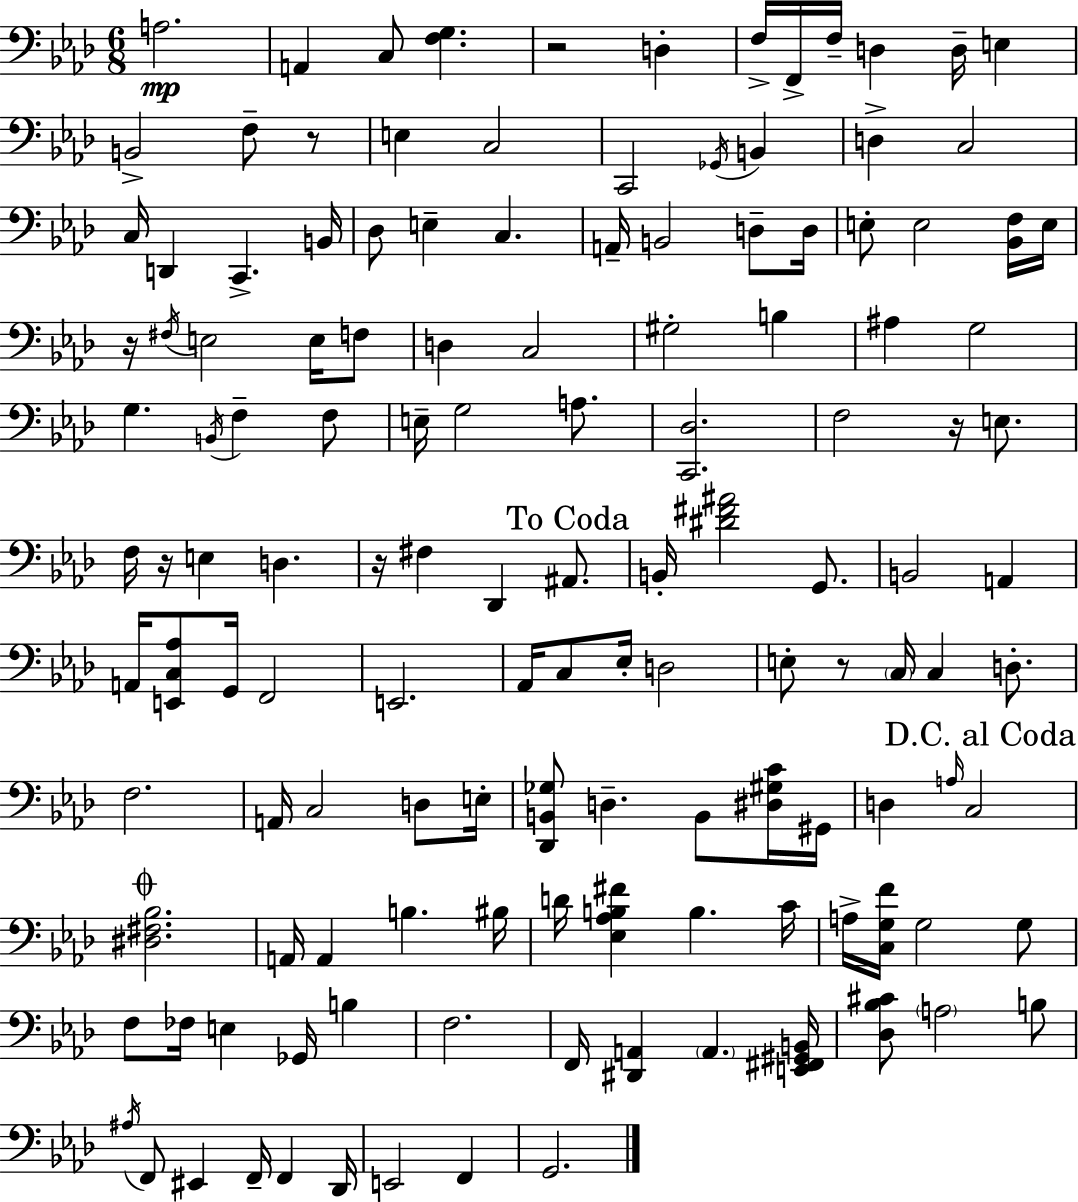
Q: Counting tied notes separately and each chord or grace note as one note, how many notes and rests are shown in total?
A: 134